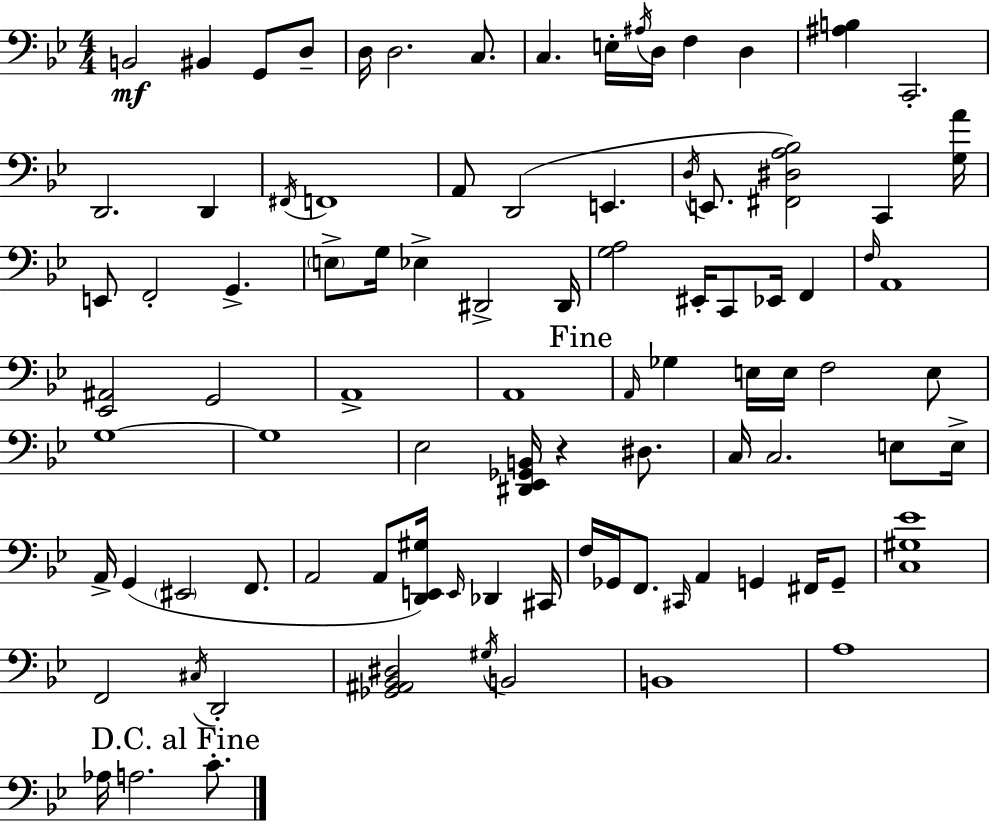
X:1
T:
M:4/4
L:1/8
K:Gm clef=bass
!mf!=B,,4 ^B,,2 G,, !tenuto!D, | D,/2 D,6 C,3/2 | C,3 .=E,/2 {/^A,/2} D,/2 F,2 D,2 | [^A,=B,]2 .C,,6 |
D,,6 D,,2 | {/^F,,/2} =F,,8 | A,, (D,,4 =E,,3 | {/D,/2} =E,,3/2 [^F,,^D,A,B,]4) C,,2 [G,A]/2 |
=E,, .F,,4 !accent!G,,3 | !accent!=E, G,/2 !accent!_E,2 !accent!^D,,4 ^D,,/2 | [G,A,]4 .^E,,/2 C,, _E,,/2 F,,2 | {F,/2} A,,8 |
[E,,^A,,]4 G,,4 | !accent!A,,8 | A,,8 "^Fine"| {A,,/2} _G,2 =E,/2 =E,/2 F,4 =E, |
G,8- | G,8 | E,4 [^D,,E,,_G,,=B,,]/2 z2 ^D,3/2 | C,/2 C,6 =E, !accent!=E,/2 |
!accent!A,,/2 (G,,2 ^E,,4 F,,3/2 | A,,4 A,, [D,,=E,,^G,]/2) {=E,,/2} _D,,2 ^C,,/2 | F,/2 _G,,/2 F,,3/2 {^C,,/2} A,,2 =G,,2 ^F,,/2 !tenuto!=G,, | [C,^G,E]8 |
F,,4 {/^C,/2} .D,,4 | [_G,,^A,,B,,^D,]4 {/^G,/2} =B,,4 | =B,,8 | A,8 |
_A,/2 =A,6 .C3/2 "^D.C. al Fine"|]